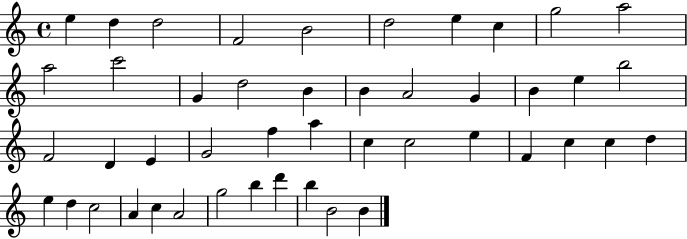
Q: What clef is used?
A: treble